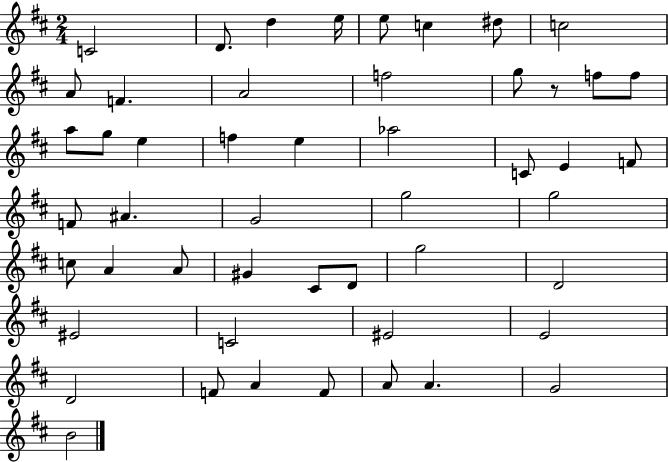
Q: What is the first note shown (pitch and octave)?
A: C4